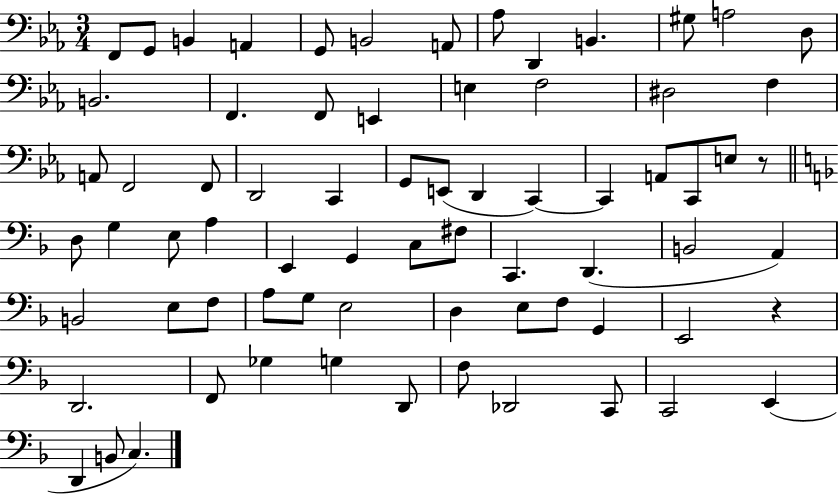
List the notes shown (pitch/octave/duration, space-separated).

F2/e G2/e B2/q A2/q G2/e B2/h A2/e Ab3/e D2/q B2/q. G#3/e A3/h D3/e B2/h. F2/q. F2/e E2/q E3/q F3/h D#3/h F3/q A2/e F2/h F2/e D2/h C2/q G2/e E2/e D2/q C2/q C2/q A2/e C2/e E3/e R/e D3/e G3/q E3/e A3/q E2/q G2/q C3/e F#3/e C2/q. D2/q. B2/h A2/q B2/h E3/e F3/e A3/e G3/e E3/h D3/q E3/e F3/e G2/q E2/h R/q D2/h. F2/e Gb3/q G3/q D2/e F3/e Db2/h C2/e C2/h E2/q D2/q B2/e C3/q.